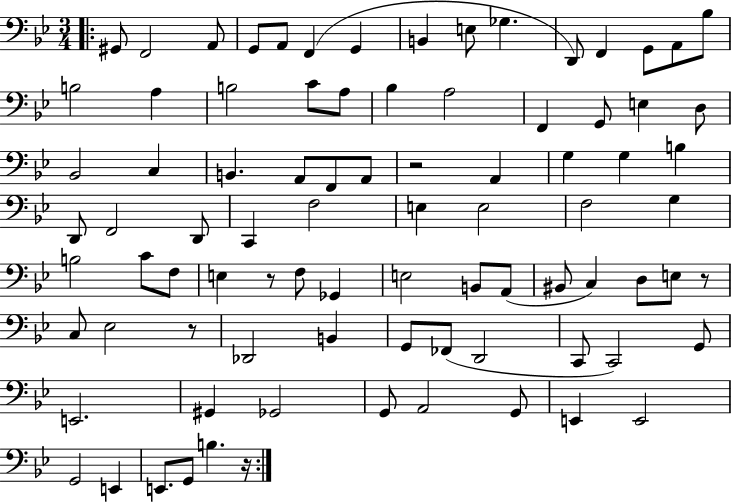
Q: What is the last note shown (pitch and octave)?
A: B3